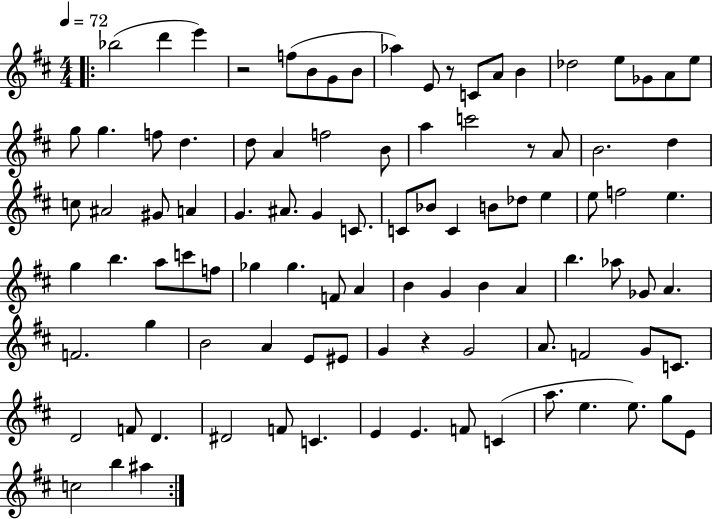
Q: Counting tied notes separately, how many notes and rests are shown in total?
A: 98